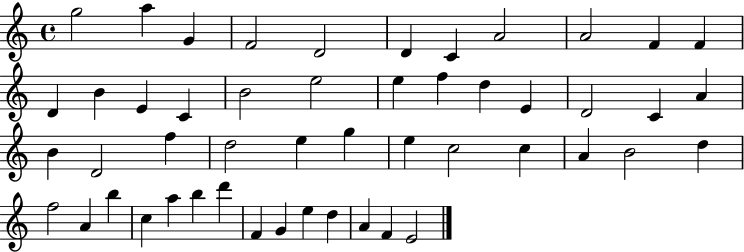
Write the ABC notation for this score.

X:1
T:
M:C
L:1/8
K:C
g4 a2 G2 | F4 D4 | D2 C2 A4 | A4 F2 F2 |
D2 B2 E2 C2 | B4 e4 | e2 f2 d2 E2 | D4 C2 A2 |
B2 D4 f2 | d4 e2 g2 | e2 c4 c2 | A2 B4 d2 |
f4 A2 b2 | c2 a2 b2 d'2 | F2 G2 e2 d2 | A2 F2 E4 |]